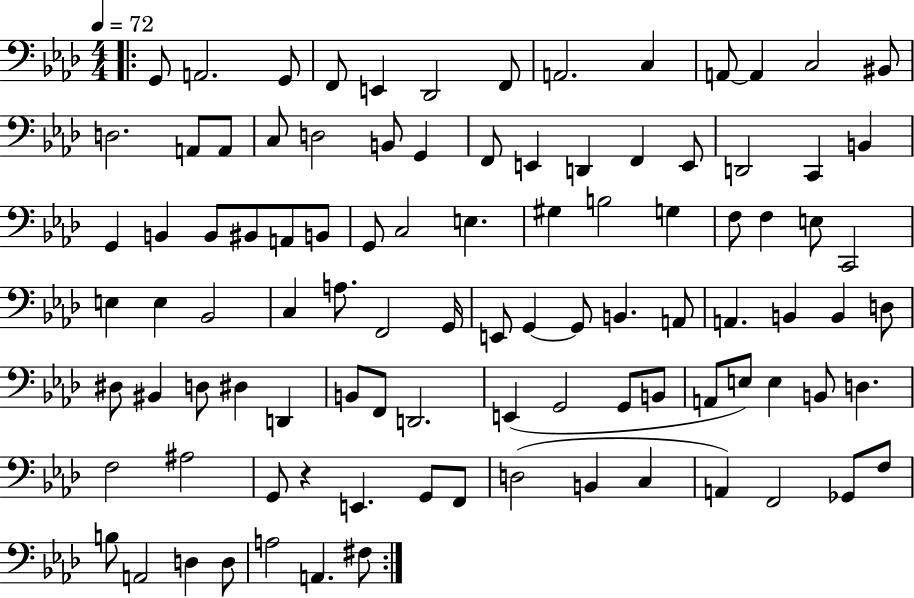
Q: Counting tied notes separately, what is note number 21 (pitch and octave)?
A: F2